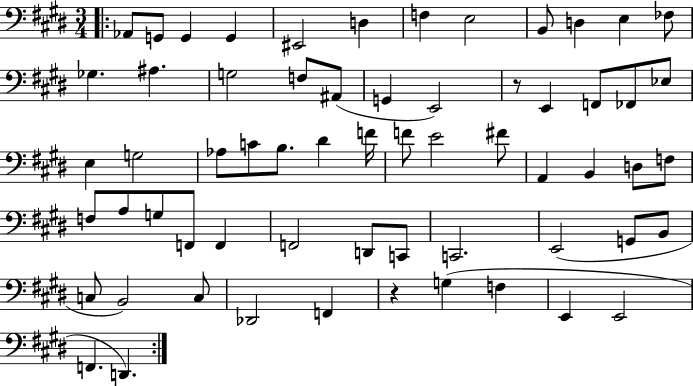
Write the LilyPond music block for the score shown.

{
  \clef bass
  \numericTimeSignature
  \time 3/4
  \key e \major
  \repeat volta 2 { \bar ".|:" aes,8 g,8 g,4 g,4 | eis,2 d4 | f4 e2 | b,8 d4 e4 fes8 | \break ges4. ais4. | g2 f8 ais,8( | g,4 e,2) | r8 e,4 f,8 fes,8 ees8 | \break e4 g2 | aes8 c'8 b8. dis'4 f'16 | f'8 e'2 fis'8 | a,4 b,4 d8 f8 | \break f8 a8 g8 f,8 f,4 | f,2 d,8 c,8 | c,2. | e,2( g,8 b,8 | \break c8 b,2) c8 | des,2 f,4 | r4 g4( f4 | e,4 e,2 | \break f,4. d,4.) | }
}